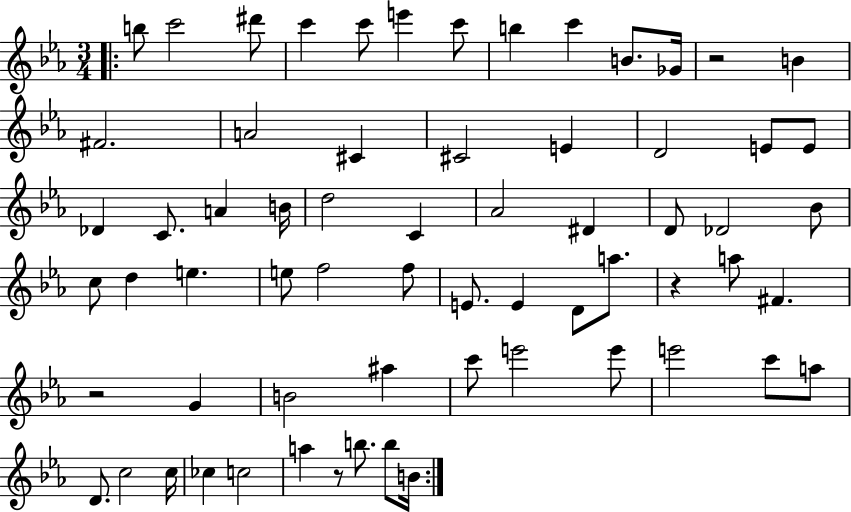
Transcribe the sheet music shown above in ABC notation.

X:1
T:
M:3/4
L:1/8
K:Eb
|: =b c'4 ^d' | c'2 c' =e'2 c' | =b2 c'2 =B3/2 _G/2 | z4 =B2 |
^F6 | =A4 ^C2 | ^C4 =E2 | D4 =E =E |
_D2 C3/2 =A2 =B/2 | d4 C2 | A4 ^D2 | D _D4 B |
c d2 =e3 | =e f4 f | =E3/2 =E2 D =a3/2 | z2 =a ^F3 |
z4 G2 | =B4 ^a2 | c' =e'4 =e' | =e'4 c' =a |
D3/2 c4 c/2 | _c2 =c4 | =a2 z =b3/2 =b =B/2 :|